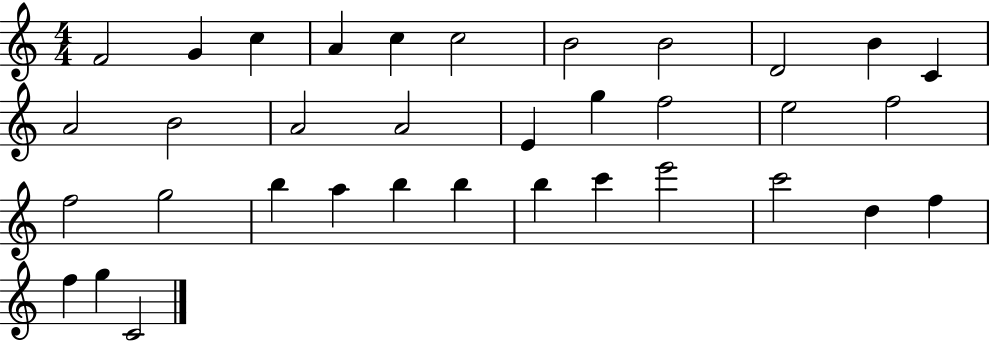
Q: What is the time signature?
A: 4/4